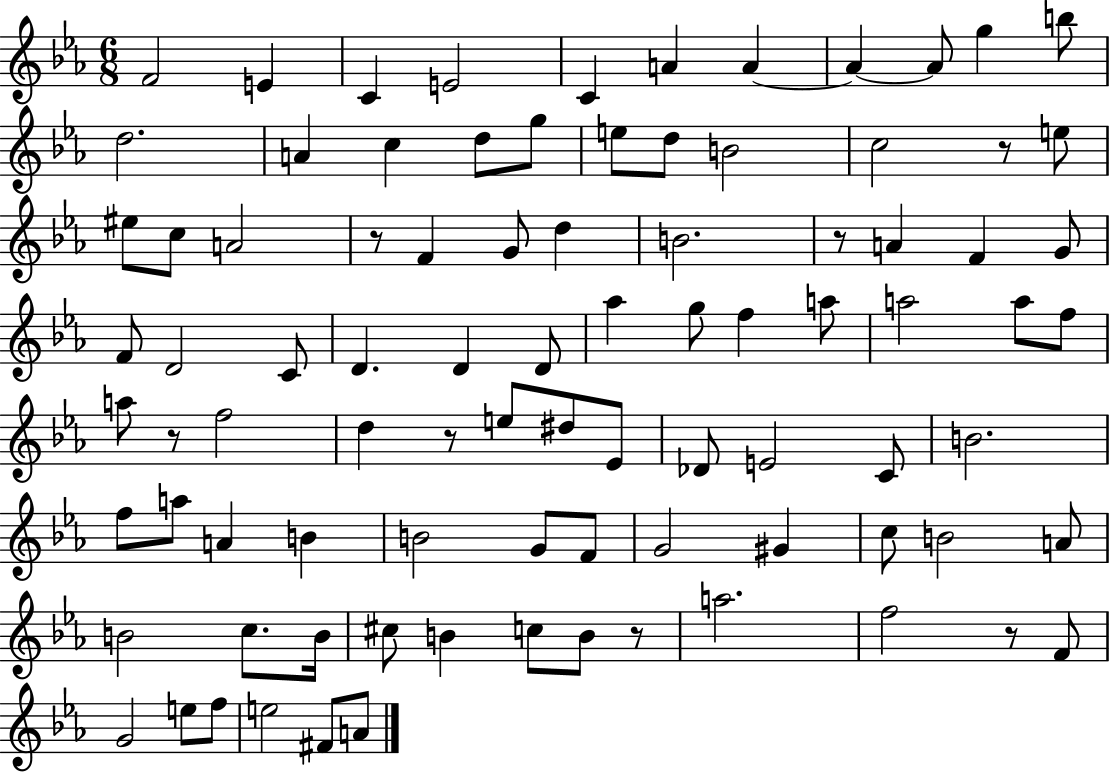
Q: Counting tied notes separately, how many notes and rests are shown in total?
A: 89